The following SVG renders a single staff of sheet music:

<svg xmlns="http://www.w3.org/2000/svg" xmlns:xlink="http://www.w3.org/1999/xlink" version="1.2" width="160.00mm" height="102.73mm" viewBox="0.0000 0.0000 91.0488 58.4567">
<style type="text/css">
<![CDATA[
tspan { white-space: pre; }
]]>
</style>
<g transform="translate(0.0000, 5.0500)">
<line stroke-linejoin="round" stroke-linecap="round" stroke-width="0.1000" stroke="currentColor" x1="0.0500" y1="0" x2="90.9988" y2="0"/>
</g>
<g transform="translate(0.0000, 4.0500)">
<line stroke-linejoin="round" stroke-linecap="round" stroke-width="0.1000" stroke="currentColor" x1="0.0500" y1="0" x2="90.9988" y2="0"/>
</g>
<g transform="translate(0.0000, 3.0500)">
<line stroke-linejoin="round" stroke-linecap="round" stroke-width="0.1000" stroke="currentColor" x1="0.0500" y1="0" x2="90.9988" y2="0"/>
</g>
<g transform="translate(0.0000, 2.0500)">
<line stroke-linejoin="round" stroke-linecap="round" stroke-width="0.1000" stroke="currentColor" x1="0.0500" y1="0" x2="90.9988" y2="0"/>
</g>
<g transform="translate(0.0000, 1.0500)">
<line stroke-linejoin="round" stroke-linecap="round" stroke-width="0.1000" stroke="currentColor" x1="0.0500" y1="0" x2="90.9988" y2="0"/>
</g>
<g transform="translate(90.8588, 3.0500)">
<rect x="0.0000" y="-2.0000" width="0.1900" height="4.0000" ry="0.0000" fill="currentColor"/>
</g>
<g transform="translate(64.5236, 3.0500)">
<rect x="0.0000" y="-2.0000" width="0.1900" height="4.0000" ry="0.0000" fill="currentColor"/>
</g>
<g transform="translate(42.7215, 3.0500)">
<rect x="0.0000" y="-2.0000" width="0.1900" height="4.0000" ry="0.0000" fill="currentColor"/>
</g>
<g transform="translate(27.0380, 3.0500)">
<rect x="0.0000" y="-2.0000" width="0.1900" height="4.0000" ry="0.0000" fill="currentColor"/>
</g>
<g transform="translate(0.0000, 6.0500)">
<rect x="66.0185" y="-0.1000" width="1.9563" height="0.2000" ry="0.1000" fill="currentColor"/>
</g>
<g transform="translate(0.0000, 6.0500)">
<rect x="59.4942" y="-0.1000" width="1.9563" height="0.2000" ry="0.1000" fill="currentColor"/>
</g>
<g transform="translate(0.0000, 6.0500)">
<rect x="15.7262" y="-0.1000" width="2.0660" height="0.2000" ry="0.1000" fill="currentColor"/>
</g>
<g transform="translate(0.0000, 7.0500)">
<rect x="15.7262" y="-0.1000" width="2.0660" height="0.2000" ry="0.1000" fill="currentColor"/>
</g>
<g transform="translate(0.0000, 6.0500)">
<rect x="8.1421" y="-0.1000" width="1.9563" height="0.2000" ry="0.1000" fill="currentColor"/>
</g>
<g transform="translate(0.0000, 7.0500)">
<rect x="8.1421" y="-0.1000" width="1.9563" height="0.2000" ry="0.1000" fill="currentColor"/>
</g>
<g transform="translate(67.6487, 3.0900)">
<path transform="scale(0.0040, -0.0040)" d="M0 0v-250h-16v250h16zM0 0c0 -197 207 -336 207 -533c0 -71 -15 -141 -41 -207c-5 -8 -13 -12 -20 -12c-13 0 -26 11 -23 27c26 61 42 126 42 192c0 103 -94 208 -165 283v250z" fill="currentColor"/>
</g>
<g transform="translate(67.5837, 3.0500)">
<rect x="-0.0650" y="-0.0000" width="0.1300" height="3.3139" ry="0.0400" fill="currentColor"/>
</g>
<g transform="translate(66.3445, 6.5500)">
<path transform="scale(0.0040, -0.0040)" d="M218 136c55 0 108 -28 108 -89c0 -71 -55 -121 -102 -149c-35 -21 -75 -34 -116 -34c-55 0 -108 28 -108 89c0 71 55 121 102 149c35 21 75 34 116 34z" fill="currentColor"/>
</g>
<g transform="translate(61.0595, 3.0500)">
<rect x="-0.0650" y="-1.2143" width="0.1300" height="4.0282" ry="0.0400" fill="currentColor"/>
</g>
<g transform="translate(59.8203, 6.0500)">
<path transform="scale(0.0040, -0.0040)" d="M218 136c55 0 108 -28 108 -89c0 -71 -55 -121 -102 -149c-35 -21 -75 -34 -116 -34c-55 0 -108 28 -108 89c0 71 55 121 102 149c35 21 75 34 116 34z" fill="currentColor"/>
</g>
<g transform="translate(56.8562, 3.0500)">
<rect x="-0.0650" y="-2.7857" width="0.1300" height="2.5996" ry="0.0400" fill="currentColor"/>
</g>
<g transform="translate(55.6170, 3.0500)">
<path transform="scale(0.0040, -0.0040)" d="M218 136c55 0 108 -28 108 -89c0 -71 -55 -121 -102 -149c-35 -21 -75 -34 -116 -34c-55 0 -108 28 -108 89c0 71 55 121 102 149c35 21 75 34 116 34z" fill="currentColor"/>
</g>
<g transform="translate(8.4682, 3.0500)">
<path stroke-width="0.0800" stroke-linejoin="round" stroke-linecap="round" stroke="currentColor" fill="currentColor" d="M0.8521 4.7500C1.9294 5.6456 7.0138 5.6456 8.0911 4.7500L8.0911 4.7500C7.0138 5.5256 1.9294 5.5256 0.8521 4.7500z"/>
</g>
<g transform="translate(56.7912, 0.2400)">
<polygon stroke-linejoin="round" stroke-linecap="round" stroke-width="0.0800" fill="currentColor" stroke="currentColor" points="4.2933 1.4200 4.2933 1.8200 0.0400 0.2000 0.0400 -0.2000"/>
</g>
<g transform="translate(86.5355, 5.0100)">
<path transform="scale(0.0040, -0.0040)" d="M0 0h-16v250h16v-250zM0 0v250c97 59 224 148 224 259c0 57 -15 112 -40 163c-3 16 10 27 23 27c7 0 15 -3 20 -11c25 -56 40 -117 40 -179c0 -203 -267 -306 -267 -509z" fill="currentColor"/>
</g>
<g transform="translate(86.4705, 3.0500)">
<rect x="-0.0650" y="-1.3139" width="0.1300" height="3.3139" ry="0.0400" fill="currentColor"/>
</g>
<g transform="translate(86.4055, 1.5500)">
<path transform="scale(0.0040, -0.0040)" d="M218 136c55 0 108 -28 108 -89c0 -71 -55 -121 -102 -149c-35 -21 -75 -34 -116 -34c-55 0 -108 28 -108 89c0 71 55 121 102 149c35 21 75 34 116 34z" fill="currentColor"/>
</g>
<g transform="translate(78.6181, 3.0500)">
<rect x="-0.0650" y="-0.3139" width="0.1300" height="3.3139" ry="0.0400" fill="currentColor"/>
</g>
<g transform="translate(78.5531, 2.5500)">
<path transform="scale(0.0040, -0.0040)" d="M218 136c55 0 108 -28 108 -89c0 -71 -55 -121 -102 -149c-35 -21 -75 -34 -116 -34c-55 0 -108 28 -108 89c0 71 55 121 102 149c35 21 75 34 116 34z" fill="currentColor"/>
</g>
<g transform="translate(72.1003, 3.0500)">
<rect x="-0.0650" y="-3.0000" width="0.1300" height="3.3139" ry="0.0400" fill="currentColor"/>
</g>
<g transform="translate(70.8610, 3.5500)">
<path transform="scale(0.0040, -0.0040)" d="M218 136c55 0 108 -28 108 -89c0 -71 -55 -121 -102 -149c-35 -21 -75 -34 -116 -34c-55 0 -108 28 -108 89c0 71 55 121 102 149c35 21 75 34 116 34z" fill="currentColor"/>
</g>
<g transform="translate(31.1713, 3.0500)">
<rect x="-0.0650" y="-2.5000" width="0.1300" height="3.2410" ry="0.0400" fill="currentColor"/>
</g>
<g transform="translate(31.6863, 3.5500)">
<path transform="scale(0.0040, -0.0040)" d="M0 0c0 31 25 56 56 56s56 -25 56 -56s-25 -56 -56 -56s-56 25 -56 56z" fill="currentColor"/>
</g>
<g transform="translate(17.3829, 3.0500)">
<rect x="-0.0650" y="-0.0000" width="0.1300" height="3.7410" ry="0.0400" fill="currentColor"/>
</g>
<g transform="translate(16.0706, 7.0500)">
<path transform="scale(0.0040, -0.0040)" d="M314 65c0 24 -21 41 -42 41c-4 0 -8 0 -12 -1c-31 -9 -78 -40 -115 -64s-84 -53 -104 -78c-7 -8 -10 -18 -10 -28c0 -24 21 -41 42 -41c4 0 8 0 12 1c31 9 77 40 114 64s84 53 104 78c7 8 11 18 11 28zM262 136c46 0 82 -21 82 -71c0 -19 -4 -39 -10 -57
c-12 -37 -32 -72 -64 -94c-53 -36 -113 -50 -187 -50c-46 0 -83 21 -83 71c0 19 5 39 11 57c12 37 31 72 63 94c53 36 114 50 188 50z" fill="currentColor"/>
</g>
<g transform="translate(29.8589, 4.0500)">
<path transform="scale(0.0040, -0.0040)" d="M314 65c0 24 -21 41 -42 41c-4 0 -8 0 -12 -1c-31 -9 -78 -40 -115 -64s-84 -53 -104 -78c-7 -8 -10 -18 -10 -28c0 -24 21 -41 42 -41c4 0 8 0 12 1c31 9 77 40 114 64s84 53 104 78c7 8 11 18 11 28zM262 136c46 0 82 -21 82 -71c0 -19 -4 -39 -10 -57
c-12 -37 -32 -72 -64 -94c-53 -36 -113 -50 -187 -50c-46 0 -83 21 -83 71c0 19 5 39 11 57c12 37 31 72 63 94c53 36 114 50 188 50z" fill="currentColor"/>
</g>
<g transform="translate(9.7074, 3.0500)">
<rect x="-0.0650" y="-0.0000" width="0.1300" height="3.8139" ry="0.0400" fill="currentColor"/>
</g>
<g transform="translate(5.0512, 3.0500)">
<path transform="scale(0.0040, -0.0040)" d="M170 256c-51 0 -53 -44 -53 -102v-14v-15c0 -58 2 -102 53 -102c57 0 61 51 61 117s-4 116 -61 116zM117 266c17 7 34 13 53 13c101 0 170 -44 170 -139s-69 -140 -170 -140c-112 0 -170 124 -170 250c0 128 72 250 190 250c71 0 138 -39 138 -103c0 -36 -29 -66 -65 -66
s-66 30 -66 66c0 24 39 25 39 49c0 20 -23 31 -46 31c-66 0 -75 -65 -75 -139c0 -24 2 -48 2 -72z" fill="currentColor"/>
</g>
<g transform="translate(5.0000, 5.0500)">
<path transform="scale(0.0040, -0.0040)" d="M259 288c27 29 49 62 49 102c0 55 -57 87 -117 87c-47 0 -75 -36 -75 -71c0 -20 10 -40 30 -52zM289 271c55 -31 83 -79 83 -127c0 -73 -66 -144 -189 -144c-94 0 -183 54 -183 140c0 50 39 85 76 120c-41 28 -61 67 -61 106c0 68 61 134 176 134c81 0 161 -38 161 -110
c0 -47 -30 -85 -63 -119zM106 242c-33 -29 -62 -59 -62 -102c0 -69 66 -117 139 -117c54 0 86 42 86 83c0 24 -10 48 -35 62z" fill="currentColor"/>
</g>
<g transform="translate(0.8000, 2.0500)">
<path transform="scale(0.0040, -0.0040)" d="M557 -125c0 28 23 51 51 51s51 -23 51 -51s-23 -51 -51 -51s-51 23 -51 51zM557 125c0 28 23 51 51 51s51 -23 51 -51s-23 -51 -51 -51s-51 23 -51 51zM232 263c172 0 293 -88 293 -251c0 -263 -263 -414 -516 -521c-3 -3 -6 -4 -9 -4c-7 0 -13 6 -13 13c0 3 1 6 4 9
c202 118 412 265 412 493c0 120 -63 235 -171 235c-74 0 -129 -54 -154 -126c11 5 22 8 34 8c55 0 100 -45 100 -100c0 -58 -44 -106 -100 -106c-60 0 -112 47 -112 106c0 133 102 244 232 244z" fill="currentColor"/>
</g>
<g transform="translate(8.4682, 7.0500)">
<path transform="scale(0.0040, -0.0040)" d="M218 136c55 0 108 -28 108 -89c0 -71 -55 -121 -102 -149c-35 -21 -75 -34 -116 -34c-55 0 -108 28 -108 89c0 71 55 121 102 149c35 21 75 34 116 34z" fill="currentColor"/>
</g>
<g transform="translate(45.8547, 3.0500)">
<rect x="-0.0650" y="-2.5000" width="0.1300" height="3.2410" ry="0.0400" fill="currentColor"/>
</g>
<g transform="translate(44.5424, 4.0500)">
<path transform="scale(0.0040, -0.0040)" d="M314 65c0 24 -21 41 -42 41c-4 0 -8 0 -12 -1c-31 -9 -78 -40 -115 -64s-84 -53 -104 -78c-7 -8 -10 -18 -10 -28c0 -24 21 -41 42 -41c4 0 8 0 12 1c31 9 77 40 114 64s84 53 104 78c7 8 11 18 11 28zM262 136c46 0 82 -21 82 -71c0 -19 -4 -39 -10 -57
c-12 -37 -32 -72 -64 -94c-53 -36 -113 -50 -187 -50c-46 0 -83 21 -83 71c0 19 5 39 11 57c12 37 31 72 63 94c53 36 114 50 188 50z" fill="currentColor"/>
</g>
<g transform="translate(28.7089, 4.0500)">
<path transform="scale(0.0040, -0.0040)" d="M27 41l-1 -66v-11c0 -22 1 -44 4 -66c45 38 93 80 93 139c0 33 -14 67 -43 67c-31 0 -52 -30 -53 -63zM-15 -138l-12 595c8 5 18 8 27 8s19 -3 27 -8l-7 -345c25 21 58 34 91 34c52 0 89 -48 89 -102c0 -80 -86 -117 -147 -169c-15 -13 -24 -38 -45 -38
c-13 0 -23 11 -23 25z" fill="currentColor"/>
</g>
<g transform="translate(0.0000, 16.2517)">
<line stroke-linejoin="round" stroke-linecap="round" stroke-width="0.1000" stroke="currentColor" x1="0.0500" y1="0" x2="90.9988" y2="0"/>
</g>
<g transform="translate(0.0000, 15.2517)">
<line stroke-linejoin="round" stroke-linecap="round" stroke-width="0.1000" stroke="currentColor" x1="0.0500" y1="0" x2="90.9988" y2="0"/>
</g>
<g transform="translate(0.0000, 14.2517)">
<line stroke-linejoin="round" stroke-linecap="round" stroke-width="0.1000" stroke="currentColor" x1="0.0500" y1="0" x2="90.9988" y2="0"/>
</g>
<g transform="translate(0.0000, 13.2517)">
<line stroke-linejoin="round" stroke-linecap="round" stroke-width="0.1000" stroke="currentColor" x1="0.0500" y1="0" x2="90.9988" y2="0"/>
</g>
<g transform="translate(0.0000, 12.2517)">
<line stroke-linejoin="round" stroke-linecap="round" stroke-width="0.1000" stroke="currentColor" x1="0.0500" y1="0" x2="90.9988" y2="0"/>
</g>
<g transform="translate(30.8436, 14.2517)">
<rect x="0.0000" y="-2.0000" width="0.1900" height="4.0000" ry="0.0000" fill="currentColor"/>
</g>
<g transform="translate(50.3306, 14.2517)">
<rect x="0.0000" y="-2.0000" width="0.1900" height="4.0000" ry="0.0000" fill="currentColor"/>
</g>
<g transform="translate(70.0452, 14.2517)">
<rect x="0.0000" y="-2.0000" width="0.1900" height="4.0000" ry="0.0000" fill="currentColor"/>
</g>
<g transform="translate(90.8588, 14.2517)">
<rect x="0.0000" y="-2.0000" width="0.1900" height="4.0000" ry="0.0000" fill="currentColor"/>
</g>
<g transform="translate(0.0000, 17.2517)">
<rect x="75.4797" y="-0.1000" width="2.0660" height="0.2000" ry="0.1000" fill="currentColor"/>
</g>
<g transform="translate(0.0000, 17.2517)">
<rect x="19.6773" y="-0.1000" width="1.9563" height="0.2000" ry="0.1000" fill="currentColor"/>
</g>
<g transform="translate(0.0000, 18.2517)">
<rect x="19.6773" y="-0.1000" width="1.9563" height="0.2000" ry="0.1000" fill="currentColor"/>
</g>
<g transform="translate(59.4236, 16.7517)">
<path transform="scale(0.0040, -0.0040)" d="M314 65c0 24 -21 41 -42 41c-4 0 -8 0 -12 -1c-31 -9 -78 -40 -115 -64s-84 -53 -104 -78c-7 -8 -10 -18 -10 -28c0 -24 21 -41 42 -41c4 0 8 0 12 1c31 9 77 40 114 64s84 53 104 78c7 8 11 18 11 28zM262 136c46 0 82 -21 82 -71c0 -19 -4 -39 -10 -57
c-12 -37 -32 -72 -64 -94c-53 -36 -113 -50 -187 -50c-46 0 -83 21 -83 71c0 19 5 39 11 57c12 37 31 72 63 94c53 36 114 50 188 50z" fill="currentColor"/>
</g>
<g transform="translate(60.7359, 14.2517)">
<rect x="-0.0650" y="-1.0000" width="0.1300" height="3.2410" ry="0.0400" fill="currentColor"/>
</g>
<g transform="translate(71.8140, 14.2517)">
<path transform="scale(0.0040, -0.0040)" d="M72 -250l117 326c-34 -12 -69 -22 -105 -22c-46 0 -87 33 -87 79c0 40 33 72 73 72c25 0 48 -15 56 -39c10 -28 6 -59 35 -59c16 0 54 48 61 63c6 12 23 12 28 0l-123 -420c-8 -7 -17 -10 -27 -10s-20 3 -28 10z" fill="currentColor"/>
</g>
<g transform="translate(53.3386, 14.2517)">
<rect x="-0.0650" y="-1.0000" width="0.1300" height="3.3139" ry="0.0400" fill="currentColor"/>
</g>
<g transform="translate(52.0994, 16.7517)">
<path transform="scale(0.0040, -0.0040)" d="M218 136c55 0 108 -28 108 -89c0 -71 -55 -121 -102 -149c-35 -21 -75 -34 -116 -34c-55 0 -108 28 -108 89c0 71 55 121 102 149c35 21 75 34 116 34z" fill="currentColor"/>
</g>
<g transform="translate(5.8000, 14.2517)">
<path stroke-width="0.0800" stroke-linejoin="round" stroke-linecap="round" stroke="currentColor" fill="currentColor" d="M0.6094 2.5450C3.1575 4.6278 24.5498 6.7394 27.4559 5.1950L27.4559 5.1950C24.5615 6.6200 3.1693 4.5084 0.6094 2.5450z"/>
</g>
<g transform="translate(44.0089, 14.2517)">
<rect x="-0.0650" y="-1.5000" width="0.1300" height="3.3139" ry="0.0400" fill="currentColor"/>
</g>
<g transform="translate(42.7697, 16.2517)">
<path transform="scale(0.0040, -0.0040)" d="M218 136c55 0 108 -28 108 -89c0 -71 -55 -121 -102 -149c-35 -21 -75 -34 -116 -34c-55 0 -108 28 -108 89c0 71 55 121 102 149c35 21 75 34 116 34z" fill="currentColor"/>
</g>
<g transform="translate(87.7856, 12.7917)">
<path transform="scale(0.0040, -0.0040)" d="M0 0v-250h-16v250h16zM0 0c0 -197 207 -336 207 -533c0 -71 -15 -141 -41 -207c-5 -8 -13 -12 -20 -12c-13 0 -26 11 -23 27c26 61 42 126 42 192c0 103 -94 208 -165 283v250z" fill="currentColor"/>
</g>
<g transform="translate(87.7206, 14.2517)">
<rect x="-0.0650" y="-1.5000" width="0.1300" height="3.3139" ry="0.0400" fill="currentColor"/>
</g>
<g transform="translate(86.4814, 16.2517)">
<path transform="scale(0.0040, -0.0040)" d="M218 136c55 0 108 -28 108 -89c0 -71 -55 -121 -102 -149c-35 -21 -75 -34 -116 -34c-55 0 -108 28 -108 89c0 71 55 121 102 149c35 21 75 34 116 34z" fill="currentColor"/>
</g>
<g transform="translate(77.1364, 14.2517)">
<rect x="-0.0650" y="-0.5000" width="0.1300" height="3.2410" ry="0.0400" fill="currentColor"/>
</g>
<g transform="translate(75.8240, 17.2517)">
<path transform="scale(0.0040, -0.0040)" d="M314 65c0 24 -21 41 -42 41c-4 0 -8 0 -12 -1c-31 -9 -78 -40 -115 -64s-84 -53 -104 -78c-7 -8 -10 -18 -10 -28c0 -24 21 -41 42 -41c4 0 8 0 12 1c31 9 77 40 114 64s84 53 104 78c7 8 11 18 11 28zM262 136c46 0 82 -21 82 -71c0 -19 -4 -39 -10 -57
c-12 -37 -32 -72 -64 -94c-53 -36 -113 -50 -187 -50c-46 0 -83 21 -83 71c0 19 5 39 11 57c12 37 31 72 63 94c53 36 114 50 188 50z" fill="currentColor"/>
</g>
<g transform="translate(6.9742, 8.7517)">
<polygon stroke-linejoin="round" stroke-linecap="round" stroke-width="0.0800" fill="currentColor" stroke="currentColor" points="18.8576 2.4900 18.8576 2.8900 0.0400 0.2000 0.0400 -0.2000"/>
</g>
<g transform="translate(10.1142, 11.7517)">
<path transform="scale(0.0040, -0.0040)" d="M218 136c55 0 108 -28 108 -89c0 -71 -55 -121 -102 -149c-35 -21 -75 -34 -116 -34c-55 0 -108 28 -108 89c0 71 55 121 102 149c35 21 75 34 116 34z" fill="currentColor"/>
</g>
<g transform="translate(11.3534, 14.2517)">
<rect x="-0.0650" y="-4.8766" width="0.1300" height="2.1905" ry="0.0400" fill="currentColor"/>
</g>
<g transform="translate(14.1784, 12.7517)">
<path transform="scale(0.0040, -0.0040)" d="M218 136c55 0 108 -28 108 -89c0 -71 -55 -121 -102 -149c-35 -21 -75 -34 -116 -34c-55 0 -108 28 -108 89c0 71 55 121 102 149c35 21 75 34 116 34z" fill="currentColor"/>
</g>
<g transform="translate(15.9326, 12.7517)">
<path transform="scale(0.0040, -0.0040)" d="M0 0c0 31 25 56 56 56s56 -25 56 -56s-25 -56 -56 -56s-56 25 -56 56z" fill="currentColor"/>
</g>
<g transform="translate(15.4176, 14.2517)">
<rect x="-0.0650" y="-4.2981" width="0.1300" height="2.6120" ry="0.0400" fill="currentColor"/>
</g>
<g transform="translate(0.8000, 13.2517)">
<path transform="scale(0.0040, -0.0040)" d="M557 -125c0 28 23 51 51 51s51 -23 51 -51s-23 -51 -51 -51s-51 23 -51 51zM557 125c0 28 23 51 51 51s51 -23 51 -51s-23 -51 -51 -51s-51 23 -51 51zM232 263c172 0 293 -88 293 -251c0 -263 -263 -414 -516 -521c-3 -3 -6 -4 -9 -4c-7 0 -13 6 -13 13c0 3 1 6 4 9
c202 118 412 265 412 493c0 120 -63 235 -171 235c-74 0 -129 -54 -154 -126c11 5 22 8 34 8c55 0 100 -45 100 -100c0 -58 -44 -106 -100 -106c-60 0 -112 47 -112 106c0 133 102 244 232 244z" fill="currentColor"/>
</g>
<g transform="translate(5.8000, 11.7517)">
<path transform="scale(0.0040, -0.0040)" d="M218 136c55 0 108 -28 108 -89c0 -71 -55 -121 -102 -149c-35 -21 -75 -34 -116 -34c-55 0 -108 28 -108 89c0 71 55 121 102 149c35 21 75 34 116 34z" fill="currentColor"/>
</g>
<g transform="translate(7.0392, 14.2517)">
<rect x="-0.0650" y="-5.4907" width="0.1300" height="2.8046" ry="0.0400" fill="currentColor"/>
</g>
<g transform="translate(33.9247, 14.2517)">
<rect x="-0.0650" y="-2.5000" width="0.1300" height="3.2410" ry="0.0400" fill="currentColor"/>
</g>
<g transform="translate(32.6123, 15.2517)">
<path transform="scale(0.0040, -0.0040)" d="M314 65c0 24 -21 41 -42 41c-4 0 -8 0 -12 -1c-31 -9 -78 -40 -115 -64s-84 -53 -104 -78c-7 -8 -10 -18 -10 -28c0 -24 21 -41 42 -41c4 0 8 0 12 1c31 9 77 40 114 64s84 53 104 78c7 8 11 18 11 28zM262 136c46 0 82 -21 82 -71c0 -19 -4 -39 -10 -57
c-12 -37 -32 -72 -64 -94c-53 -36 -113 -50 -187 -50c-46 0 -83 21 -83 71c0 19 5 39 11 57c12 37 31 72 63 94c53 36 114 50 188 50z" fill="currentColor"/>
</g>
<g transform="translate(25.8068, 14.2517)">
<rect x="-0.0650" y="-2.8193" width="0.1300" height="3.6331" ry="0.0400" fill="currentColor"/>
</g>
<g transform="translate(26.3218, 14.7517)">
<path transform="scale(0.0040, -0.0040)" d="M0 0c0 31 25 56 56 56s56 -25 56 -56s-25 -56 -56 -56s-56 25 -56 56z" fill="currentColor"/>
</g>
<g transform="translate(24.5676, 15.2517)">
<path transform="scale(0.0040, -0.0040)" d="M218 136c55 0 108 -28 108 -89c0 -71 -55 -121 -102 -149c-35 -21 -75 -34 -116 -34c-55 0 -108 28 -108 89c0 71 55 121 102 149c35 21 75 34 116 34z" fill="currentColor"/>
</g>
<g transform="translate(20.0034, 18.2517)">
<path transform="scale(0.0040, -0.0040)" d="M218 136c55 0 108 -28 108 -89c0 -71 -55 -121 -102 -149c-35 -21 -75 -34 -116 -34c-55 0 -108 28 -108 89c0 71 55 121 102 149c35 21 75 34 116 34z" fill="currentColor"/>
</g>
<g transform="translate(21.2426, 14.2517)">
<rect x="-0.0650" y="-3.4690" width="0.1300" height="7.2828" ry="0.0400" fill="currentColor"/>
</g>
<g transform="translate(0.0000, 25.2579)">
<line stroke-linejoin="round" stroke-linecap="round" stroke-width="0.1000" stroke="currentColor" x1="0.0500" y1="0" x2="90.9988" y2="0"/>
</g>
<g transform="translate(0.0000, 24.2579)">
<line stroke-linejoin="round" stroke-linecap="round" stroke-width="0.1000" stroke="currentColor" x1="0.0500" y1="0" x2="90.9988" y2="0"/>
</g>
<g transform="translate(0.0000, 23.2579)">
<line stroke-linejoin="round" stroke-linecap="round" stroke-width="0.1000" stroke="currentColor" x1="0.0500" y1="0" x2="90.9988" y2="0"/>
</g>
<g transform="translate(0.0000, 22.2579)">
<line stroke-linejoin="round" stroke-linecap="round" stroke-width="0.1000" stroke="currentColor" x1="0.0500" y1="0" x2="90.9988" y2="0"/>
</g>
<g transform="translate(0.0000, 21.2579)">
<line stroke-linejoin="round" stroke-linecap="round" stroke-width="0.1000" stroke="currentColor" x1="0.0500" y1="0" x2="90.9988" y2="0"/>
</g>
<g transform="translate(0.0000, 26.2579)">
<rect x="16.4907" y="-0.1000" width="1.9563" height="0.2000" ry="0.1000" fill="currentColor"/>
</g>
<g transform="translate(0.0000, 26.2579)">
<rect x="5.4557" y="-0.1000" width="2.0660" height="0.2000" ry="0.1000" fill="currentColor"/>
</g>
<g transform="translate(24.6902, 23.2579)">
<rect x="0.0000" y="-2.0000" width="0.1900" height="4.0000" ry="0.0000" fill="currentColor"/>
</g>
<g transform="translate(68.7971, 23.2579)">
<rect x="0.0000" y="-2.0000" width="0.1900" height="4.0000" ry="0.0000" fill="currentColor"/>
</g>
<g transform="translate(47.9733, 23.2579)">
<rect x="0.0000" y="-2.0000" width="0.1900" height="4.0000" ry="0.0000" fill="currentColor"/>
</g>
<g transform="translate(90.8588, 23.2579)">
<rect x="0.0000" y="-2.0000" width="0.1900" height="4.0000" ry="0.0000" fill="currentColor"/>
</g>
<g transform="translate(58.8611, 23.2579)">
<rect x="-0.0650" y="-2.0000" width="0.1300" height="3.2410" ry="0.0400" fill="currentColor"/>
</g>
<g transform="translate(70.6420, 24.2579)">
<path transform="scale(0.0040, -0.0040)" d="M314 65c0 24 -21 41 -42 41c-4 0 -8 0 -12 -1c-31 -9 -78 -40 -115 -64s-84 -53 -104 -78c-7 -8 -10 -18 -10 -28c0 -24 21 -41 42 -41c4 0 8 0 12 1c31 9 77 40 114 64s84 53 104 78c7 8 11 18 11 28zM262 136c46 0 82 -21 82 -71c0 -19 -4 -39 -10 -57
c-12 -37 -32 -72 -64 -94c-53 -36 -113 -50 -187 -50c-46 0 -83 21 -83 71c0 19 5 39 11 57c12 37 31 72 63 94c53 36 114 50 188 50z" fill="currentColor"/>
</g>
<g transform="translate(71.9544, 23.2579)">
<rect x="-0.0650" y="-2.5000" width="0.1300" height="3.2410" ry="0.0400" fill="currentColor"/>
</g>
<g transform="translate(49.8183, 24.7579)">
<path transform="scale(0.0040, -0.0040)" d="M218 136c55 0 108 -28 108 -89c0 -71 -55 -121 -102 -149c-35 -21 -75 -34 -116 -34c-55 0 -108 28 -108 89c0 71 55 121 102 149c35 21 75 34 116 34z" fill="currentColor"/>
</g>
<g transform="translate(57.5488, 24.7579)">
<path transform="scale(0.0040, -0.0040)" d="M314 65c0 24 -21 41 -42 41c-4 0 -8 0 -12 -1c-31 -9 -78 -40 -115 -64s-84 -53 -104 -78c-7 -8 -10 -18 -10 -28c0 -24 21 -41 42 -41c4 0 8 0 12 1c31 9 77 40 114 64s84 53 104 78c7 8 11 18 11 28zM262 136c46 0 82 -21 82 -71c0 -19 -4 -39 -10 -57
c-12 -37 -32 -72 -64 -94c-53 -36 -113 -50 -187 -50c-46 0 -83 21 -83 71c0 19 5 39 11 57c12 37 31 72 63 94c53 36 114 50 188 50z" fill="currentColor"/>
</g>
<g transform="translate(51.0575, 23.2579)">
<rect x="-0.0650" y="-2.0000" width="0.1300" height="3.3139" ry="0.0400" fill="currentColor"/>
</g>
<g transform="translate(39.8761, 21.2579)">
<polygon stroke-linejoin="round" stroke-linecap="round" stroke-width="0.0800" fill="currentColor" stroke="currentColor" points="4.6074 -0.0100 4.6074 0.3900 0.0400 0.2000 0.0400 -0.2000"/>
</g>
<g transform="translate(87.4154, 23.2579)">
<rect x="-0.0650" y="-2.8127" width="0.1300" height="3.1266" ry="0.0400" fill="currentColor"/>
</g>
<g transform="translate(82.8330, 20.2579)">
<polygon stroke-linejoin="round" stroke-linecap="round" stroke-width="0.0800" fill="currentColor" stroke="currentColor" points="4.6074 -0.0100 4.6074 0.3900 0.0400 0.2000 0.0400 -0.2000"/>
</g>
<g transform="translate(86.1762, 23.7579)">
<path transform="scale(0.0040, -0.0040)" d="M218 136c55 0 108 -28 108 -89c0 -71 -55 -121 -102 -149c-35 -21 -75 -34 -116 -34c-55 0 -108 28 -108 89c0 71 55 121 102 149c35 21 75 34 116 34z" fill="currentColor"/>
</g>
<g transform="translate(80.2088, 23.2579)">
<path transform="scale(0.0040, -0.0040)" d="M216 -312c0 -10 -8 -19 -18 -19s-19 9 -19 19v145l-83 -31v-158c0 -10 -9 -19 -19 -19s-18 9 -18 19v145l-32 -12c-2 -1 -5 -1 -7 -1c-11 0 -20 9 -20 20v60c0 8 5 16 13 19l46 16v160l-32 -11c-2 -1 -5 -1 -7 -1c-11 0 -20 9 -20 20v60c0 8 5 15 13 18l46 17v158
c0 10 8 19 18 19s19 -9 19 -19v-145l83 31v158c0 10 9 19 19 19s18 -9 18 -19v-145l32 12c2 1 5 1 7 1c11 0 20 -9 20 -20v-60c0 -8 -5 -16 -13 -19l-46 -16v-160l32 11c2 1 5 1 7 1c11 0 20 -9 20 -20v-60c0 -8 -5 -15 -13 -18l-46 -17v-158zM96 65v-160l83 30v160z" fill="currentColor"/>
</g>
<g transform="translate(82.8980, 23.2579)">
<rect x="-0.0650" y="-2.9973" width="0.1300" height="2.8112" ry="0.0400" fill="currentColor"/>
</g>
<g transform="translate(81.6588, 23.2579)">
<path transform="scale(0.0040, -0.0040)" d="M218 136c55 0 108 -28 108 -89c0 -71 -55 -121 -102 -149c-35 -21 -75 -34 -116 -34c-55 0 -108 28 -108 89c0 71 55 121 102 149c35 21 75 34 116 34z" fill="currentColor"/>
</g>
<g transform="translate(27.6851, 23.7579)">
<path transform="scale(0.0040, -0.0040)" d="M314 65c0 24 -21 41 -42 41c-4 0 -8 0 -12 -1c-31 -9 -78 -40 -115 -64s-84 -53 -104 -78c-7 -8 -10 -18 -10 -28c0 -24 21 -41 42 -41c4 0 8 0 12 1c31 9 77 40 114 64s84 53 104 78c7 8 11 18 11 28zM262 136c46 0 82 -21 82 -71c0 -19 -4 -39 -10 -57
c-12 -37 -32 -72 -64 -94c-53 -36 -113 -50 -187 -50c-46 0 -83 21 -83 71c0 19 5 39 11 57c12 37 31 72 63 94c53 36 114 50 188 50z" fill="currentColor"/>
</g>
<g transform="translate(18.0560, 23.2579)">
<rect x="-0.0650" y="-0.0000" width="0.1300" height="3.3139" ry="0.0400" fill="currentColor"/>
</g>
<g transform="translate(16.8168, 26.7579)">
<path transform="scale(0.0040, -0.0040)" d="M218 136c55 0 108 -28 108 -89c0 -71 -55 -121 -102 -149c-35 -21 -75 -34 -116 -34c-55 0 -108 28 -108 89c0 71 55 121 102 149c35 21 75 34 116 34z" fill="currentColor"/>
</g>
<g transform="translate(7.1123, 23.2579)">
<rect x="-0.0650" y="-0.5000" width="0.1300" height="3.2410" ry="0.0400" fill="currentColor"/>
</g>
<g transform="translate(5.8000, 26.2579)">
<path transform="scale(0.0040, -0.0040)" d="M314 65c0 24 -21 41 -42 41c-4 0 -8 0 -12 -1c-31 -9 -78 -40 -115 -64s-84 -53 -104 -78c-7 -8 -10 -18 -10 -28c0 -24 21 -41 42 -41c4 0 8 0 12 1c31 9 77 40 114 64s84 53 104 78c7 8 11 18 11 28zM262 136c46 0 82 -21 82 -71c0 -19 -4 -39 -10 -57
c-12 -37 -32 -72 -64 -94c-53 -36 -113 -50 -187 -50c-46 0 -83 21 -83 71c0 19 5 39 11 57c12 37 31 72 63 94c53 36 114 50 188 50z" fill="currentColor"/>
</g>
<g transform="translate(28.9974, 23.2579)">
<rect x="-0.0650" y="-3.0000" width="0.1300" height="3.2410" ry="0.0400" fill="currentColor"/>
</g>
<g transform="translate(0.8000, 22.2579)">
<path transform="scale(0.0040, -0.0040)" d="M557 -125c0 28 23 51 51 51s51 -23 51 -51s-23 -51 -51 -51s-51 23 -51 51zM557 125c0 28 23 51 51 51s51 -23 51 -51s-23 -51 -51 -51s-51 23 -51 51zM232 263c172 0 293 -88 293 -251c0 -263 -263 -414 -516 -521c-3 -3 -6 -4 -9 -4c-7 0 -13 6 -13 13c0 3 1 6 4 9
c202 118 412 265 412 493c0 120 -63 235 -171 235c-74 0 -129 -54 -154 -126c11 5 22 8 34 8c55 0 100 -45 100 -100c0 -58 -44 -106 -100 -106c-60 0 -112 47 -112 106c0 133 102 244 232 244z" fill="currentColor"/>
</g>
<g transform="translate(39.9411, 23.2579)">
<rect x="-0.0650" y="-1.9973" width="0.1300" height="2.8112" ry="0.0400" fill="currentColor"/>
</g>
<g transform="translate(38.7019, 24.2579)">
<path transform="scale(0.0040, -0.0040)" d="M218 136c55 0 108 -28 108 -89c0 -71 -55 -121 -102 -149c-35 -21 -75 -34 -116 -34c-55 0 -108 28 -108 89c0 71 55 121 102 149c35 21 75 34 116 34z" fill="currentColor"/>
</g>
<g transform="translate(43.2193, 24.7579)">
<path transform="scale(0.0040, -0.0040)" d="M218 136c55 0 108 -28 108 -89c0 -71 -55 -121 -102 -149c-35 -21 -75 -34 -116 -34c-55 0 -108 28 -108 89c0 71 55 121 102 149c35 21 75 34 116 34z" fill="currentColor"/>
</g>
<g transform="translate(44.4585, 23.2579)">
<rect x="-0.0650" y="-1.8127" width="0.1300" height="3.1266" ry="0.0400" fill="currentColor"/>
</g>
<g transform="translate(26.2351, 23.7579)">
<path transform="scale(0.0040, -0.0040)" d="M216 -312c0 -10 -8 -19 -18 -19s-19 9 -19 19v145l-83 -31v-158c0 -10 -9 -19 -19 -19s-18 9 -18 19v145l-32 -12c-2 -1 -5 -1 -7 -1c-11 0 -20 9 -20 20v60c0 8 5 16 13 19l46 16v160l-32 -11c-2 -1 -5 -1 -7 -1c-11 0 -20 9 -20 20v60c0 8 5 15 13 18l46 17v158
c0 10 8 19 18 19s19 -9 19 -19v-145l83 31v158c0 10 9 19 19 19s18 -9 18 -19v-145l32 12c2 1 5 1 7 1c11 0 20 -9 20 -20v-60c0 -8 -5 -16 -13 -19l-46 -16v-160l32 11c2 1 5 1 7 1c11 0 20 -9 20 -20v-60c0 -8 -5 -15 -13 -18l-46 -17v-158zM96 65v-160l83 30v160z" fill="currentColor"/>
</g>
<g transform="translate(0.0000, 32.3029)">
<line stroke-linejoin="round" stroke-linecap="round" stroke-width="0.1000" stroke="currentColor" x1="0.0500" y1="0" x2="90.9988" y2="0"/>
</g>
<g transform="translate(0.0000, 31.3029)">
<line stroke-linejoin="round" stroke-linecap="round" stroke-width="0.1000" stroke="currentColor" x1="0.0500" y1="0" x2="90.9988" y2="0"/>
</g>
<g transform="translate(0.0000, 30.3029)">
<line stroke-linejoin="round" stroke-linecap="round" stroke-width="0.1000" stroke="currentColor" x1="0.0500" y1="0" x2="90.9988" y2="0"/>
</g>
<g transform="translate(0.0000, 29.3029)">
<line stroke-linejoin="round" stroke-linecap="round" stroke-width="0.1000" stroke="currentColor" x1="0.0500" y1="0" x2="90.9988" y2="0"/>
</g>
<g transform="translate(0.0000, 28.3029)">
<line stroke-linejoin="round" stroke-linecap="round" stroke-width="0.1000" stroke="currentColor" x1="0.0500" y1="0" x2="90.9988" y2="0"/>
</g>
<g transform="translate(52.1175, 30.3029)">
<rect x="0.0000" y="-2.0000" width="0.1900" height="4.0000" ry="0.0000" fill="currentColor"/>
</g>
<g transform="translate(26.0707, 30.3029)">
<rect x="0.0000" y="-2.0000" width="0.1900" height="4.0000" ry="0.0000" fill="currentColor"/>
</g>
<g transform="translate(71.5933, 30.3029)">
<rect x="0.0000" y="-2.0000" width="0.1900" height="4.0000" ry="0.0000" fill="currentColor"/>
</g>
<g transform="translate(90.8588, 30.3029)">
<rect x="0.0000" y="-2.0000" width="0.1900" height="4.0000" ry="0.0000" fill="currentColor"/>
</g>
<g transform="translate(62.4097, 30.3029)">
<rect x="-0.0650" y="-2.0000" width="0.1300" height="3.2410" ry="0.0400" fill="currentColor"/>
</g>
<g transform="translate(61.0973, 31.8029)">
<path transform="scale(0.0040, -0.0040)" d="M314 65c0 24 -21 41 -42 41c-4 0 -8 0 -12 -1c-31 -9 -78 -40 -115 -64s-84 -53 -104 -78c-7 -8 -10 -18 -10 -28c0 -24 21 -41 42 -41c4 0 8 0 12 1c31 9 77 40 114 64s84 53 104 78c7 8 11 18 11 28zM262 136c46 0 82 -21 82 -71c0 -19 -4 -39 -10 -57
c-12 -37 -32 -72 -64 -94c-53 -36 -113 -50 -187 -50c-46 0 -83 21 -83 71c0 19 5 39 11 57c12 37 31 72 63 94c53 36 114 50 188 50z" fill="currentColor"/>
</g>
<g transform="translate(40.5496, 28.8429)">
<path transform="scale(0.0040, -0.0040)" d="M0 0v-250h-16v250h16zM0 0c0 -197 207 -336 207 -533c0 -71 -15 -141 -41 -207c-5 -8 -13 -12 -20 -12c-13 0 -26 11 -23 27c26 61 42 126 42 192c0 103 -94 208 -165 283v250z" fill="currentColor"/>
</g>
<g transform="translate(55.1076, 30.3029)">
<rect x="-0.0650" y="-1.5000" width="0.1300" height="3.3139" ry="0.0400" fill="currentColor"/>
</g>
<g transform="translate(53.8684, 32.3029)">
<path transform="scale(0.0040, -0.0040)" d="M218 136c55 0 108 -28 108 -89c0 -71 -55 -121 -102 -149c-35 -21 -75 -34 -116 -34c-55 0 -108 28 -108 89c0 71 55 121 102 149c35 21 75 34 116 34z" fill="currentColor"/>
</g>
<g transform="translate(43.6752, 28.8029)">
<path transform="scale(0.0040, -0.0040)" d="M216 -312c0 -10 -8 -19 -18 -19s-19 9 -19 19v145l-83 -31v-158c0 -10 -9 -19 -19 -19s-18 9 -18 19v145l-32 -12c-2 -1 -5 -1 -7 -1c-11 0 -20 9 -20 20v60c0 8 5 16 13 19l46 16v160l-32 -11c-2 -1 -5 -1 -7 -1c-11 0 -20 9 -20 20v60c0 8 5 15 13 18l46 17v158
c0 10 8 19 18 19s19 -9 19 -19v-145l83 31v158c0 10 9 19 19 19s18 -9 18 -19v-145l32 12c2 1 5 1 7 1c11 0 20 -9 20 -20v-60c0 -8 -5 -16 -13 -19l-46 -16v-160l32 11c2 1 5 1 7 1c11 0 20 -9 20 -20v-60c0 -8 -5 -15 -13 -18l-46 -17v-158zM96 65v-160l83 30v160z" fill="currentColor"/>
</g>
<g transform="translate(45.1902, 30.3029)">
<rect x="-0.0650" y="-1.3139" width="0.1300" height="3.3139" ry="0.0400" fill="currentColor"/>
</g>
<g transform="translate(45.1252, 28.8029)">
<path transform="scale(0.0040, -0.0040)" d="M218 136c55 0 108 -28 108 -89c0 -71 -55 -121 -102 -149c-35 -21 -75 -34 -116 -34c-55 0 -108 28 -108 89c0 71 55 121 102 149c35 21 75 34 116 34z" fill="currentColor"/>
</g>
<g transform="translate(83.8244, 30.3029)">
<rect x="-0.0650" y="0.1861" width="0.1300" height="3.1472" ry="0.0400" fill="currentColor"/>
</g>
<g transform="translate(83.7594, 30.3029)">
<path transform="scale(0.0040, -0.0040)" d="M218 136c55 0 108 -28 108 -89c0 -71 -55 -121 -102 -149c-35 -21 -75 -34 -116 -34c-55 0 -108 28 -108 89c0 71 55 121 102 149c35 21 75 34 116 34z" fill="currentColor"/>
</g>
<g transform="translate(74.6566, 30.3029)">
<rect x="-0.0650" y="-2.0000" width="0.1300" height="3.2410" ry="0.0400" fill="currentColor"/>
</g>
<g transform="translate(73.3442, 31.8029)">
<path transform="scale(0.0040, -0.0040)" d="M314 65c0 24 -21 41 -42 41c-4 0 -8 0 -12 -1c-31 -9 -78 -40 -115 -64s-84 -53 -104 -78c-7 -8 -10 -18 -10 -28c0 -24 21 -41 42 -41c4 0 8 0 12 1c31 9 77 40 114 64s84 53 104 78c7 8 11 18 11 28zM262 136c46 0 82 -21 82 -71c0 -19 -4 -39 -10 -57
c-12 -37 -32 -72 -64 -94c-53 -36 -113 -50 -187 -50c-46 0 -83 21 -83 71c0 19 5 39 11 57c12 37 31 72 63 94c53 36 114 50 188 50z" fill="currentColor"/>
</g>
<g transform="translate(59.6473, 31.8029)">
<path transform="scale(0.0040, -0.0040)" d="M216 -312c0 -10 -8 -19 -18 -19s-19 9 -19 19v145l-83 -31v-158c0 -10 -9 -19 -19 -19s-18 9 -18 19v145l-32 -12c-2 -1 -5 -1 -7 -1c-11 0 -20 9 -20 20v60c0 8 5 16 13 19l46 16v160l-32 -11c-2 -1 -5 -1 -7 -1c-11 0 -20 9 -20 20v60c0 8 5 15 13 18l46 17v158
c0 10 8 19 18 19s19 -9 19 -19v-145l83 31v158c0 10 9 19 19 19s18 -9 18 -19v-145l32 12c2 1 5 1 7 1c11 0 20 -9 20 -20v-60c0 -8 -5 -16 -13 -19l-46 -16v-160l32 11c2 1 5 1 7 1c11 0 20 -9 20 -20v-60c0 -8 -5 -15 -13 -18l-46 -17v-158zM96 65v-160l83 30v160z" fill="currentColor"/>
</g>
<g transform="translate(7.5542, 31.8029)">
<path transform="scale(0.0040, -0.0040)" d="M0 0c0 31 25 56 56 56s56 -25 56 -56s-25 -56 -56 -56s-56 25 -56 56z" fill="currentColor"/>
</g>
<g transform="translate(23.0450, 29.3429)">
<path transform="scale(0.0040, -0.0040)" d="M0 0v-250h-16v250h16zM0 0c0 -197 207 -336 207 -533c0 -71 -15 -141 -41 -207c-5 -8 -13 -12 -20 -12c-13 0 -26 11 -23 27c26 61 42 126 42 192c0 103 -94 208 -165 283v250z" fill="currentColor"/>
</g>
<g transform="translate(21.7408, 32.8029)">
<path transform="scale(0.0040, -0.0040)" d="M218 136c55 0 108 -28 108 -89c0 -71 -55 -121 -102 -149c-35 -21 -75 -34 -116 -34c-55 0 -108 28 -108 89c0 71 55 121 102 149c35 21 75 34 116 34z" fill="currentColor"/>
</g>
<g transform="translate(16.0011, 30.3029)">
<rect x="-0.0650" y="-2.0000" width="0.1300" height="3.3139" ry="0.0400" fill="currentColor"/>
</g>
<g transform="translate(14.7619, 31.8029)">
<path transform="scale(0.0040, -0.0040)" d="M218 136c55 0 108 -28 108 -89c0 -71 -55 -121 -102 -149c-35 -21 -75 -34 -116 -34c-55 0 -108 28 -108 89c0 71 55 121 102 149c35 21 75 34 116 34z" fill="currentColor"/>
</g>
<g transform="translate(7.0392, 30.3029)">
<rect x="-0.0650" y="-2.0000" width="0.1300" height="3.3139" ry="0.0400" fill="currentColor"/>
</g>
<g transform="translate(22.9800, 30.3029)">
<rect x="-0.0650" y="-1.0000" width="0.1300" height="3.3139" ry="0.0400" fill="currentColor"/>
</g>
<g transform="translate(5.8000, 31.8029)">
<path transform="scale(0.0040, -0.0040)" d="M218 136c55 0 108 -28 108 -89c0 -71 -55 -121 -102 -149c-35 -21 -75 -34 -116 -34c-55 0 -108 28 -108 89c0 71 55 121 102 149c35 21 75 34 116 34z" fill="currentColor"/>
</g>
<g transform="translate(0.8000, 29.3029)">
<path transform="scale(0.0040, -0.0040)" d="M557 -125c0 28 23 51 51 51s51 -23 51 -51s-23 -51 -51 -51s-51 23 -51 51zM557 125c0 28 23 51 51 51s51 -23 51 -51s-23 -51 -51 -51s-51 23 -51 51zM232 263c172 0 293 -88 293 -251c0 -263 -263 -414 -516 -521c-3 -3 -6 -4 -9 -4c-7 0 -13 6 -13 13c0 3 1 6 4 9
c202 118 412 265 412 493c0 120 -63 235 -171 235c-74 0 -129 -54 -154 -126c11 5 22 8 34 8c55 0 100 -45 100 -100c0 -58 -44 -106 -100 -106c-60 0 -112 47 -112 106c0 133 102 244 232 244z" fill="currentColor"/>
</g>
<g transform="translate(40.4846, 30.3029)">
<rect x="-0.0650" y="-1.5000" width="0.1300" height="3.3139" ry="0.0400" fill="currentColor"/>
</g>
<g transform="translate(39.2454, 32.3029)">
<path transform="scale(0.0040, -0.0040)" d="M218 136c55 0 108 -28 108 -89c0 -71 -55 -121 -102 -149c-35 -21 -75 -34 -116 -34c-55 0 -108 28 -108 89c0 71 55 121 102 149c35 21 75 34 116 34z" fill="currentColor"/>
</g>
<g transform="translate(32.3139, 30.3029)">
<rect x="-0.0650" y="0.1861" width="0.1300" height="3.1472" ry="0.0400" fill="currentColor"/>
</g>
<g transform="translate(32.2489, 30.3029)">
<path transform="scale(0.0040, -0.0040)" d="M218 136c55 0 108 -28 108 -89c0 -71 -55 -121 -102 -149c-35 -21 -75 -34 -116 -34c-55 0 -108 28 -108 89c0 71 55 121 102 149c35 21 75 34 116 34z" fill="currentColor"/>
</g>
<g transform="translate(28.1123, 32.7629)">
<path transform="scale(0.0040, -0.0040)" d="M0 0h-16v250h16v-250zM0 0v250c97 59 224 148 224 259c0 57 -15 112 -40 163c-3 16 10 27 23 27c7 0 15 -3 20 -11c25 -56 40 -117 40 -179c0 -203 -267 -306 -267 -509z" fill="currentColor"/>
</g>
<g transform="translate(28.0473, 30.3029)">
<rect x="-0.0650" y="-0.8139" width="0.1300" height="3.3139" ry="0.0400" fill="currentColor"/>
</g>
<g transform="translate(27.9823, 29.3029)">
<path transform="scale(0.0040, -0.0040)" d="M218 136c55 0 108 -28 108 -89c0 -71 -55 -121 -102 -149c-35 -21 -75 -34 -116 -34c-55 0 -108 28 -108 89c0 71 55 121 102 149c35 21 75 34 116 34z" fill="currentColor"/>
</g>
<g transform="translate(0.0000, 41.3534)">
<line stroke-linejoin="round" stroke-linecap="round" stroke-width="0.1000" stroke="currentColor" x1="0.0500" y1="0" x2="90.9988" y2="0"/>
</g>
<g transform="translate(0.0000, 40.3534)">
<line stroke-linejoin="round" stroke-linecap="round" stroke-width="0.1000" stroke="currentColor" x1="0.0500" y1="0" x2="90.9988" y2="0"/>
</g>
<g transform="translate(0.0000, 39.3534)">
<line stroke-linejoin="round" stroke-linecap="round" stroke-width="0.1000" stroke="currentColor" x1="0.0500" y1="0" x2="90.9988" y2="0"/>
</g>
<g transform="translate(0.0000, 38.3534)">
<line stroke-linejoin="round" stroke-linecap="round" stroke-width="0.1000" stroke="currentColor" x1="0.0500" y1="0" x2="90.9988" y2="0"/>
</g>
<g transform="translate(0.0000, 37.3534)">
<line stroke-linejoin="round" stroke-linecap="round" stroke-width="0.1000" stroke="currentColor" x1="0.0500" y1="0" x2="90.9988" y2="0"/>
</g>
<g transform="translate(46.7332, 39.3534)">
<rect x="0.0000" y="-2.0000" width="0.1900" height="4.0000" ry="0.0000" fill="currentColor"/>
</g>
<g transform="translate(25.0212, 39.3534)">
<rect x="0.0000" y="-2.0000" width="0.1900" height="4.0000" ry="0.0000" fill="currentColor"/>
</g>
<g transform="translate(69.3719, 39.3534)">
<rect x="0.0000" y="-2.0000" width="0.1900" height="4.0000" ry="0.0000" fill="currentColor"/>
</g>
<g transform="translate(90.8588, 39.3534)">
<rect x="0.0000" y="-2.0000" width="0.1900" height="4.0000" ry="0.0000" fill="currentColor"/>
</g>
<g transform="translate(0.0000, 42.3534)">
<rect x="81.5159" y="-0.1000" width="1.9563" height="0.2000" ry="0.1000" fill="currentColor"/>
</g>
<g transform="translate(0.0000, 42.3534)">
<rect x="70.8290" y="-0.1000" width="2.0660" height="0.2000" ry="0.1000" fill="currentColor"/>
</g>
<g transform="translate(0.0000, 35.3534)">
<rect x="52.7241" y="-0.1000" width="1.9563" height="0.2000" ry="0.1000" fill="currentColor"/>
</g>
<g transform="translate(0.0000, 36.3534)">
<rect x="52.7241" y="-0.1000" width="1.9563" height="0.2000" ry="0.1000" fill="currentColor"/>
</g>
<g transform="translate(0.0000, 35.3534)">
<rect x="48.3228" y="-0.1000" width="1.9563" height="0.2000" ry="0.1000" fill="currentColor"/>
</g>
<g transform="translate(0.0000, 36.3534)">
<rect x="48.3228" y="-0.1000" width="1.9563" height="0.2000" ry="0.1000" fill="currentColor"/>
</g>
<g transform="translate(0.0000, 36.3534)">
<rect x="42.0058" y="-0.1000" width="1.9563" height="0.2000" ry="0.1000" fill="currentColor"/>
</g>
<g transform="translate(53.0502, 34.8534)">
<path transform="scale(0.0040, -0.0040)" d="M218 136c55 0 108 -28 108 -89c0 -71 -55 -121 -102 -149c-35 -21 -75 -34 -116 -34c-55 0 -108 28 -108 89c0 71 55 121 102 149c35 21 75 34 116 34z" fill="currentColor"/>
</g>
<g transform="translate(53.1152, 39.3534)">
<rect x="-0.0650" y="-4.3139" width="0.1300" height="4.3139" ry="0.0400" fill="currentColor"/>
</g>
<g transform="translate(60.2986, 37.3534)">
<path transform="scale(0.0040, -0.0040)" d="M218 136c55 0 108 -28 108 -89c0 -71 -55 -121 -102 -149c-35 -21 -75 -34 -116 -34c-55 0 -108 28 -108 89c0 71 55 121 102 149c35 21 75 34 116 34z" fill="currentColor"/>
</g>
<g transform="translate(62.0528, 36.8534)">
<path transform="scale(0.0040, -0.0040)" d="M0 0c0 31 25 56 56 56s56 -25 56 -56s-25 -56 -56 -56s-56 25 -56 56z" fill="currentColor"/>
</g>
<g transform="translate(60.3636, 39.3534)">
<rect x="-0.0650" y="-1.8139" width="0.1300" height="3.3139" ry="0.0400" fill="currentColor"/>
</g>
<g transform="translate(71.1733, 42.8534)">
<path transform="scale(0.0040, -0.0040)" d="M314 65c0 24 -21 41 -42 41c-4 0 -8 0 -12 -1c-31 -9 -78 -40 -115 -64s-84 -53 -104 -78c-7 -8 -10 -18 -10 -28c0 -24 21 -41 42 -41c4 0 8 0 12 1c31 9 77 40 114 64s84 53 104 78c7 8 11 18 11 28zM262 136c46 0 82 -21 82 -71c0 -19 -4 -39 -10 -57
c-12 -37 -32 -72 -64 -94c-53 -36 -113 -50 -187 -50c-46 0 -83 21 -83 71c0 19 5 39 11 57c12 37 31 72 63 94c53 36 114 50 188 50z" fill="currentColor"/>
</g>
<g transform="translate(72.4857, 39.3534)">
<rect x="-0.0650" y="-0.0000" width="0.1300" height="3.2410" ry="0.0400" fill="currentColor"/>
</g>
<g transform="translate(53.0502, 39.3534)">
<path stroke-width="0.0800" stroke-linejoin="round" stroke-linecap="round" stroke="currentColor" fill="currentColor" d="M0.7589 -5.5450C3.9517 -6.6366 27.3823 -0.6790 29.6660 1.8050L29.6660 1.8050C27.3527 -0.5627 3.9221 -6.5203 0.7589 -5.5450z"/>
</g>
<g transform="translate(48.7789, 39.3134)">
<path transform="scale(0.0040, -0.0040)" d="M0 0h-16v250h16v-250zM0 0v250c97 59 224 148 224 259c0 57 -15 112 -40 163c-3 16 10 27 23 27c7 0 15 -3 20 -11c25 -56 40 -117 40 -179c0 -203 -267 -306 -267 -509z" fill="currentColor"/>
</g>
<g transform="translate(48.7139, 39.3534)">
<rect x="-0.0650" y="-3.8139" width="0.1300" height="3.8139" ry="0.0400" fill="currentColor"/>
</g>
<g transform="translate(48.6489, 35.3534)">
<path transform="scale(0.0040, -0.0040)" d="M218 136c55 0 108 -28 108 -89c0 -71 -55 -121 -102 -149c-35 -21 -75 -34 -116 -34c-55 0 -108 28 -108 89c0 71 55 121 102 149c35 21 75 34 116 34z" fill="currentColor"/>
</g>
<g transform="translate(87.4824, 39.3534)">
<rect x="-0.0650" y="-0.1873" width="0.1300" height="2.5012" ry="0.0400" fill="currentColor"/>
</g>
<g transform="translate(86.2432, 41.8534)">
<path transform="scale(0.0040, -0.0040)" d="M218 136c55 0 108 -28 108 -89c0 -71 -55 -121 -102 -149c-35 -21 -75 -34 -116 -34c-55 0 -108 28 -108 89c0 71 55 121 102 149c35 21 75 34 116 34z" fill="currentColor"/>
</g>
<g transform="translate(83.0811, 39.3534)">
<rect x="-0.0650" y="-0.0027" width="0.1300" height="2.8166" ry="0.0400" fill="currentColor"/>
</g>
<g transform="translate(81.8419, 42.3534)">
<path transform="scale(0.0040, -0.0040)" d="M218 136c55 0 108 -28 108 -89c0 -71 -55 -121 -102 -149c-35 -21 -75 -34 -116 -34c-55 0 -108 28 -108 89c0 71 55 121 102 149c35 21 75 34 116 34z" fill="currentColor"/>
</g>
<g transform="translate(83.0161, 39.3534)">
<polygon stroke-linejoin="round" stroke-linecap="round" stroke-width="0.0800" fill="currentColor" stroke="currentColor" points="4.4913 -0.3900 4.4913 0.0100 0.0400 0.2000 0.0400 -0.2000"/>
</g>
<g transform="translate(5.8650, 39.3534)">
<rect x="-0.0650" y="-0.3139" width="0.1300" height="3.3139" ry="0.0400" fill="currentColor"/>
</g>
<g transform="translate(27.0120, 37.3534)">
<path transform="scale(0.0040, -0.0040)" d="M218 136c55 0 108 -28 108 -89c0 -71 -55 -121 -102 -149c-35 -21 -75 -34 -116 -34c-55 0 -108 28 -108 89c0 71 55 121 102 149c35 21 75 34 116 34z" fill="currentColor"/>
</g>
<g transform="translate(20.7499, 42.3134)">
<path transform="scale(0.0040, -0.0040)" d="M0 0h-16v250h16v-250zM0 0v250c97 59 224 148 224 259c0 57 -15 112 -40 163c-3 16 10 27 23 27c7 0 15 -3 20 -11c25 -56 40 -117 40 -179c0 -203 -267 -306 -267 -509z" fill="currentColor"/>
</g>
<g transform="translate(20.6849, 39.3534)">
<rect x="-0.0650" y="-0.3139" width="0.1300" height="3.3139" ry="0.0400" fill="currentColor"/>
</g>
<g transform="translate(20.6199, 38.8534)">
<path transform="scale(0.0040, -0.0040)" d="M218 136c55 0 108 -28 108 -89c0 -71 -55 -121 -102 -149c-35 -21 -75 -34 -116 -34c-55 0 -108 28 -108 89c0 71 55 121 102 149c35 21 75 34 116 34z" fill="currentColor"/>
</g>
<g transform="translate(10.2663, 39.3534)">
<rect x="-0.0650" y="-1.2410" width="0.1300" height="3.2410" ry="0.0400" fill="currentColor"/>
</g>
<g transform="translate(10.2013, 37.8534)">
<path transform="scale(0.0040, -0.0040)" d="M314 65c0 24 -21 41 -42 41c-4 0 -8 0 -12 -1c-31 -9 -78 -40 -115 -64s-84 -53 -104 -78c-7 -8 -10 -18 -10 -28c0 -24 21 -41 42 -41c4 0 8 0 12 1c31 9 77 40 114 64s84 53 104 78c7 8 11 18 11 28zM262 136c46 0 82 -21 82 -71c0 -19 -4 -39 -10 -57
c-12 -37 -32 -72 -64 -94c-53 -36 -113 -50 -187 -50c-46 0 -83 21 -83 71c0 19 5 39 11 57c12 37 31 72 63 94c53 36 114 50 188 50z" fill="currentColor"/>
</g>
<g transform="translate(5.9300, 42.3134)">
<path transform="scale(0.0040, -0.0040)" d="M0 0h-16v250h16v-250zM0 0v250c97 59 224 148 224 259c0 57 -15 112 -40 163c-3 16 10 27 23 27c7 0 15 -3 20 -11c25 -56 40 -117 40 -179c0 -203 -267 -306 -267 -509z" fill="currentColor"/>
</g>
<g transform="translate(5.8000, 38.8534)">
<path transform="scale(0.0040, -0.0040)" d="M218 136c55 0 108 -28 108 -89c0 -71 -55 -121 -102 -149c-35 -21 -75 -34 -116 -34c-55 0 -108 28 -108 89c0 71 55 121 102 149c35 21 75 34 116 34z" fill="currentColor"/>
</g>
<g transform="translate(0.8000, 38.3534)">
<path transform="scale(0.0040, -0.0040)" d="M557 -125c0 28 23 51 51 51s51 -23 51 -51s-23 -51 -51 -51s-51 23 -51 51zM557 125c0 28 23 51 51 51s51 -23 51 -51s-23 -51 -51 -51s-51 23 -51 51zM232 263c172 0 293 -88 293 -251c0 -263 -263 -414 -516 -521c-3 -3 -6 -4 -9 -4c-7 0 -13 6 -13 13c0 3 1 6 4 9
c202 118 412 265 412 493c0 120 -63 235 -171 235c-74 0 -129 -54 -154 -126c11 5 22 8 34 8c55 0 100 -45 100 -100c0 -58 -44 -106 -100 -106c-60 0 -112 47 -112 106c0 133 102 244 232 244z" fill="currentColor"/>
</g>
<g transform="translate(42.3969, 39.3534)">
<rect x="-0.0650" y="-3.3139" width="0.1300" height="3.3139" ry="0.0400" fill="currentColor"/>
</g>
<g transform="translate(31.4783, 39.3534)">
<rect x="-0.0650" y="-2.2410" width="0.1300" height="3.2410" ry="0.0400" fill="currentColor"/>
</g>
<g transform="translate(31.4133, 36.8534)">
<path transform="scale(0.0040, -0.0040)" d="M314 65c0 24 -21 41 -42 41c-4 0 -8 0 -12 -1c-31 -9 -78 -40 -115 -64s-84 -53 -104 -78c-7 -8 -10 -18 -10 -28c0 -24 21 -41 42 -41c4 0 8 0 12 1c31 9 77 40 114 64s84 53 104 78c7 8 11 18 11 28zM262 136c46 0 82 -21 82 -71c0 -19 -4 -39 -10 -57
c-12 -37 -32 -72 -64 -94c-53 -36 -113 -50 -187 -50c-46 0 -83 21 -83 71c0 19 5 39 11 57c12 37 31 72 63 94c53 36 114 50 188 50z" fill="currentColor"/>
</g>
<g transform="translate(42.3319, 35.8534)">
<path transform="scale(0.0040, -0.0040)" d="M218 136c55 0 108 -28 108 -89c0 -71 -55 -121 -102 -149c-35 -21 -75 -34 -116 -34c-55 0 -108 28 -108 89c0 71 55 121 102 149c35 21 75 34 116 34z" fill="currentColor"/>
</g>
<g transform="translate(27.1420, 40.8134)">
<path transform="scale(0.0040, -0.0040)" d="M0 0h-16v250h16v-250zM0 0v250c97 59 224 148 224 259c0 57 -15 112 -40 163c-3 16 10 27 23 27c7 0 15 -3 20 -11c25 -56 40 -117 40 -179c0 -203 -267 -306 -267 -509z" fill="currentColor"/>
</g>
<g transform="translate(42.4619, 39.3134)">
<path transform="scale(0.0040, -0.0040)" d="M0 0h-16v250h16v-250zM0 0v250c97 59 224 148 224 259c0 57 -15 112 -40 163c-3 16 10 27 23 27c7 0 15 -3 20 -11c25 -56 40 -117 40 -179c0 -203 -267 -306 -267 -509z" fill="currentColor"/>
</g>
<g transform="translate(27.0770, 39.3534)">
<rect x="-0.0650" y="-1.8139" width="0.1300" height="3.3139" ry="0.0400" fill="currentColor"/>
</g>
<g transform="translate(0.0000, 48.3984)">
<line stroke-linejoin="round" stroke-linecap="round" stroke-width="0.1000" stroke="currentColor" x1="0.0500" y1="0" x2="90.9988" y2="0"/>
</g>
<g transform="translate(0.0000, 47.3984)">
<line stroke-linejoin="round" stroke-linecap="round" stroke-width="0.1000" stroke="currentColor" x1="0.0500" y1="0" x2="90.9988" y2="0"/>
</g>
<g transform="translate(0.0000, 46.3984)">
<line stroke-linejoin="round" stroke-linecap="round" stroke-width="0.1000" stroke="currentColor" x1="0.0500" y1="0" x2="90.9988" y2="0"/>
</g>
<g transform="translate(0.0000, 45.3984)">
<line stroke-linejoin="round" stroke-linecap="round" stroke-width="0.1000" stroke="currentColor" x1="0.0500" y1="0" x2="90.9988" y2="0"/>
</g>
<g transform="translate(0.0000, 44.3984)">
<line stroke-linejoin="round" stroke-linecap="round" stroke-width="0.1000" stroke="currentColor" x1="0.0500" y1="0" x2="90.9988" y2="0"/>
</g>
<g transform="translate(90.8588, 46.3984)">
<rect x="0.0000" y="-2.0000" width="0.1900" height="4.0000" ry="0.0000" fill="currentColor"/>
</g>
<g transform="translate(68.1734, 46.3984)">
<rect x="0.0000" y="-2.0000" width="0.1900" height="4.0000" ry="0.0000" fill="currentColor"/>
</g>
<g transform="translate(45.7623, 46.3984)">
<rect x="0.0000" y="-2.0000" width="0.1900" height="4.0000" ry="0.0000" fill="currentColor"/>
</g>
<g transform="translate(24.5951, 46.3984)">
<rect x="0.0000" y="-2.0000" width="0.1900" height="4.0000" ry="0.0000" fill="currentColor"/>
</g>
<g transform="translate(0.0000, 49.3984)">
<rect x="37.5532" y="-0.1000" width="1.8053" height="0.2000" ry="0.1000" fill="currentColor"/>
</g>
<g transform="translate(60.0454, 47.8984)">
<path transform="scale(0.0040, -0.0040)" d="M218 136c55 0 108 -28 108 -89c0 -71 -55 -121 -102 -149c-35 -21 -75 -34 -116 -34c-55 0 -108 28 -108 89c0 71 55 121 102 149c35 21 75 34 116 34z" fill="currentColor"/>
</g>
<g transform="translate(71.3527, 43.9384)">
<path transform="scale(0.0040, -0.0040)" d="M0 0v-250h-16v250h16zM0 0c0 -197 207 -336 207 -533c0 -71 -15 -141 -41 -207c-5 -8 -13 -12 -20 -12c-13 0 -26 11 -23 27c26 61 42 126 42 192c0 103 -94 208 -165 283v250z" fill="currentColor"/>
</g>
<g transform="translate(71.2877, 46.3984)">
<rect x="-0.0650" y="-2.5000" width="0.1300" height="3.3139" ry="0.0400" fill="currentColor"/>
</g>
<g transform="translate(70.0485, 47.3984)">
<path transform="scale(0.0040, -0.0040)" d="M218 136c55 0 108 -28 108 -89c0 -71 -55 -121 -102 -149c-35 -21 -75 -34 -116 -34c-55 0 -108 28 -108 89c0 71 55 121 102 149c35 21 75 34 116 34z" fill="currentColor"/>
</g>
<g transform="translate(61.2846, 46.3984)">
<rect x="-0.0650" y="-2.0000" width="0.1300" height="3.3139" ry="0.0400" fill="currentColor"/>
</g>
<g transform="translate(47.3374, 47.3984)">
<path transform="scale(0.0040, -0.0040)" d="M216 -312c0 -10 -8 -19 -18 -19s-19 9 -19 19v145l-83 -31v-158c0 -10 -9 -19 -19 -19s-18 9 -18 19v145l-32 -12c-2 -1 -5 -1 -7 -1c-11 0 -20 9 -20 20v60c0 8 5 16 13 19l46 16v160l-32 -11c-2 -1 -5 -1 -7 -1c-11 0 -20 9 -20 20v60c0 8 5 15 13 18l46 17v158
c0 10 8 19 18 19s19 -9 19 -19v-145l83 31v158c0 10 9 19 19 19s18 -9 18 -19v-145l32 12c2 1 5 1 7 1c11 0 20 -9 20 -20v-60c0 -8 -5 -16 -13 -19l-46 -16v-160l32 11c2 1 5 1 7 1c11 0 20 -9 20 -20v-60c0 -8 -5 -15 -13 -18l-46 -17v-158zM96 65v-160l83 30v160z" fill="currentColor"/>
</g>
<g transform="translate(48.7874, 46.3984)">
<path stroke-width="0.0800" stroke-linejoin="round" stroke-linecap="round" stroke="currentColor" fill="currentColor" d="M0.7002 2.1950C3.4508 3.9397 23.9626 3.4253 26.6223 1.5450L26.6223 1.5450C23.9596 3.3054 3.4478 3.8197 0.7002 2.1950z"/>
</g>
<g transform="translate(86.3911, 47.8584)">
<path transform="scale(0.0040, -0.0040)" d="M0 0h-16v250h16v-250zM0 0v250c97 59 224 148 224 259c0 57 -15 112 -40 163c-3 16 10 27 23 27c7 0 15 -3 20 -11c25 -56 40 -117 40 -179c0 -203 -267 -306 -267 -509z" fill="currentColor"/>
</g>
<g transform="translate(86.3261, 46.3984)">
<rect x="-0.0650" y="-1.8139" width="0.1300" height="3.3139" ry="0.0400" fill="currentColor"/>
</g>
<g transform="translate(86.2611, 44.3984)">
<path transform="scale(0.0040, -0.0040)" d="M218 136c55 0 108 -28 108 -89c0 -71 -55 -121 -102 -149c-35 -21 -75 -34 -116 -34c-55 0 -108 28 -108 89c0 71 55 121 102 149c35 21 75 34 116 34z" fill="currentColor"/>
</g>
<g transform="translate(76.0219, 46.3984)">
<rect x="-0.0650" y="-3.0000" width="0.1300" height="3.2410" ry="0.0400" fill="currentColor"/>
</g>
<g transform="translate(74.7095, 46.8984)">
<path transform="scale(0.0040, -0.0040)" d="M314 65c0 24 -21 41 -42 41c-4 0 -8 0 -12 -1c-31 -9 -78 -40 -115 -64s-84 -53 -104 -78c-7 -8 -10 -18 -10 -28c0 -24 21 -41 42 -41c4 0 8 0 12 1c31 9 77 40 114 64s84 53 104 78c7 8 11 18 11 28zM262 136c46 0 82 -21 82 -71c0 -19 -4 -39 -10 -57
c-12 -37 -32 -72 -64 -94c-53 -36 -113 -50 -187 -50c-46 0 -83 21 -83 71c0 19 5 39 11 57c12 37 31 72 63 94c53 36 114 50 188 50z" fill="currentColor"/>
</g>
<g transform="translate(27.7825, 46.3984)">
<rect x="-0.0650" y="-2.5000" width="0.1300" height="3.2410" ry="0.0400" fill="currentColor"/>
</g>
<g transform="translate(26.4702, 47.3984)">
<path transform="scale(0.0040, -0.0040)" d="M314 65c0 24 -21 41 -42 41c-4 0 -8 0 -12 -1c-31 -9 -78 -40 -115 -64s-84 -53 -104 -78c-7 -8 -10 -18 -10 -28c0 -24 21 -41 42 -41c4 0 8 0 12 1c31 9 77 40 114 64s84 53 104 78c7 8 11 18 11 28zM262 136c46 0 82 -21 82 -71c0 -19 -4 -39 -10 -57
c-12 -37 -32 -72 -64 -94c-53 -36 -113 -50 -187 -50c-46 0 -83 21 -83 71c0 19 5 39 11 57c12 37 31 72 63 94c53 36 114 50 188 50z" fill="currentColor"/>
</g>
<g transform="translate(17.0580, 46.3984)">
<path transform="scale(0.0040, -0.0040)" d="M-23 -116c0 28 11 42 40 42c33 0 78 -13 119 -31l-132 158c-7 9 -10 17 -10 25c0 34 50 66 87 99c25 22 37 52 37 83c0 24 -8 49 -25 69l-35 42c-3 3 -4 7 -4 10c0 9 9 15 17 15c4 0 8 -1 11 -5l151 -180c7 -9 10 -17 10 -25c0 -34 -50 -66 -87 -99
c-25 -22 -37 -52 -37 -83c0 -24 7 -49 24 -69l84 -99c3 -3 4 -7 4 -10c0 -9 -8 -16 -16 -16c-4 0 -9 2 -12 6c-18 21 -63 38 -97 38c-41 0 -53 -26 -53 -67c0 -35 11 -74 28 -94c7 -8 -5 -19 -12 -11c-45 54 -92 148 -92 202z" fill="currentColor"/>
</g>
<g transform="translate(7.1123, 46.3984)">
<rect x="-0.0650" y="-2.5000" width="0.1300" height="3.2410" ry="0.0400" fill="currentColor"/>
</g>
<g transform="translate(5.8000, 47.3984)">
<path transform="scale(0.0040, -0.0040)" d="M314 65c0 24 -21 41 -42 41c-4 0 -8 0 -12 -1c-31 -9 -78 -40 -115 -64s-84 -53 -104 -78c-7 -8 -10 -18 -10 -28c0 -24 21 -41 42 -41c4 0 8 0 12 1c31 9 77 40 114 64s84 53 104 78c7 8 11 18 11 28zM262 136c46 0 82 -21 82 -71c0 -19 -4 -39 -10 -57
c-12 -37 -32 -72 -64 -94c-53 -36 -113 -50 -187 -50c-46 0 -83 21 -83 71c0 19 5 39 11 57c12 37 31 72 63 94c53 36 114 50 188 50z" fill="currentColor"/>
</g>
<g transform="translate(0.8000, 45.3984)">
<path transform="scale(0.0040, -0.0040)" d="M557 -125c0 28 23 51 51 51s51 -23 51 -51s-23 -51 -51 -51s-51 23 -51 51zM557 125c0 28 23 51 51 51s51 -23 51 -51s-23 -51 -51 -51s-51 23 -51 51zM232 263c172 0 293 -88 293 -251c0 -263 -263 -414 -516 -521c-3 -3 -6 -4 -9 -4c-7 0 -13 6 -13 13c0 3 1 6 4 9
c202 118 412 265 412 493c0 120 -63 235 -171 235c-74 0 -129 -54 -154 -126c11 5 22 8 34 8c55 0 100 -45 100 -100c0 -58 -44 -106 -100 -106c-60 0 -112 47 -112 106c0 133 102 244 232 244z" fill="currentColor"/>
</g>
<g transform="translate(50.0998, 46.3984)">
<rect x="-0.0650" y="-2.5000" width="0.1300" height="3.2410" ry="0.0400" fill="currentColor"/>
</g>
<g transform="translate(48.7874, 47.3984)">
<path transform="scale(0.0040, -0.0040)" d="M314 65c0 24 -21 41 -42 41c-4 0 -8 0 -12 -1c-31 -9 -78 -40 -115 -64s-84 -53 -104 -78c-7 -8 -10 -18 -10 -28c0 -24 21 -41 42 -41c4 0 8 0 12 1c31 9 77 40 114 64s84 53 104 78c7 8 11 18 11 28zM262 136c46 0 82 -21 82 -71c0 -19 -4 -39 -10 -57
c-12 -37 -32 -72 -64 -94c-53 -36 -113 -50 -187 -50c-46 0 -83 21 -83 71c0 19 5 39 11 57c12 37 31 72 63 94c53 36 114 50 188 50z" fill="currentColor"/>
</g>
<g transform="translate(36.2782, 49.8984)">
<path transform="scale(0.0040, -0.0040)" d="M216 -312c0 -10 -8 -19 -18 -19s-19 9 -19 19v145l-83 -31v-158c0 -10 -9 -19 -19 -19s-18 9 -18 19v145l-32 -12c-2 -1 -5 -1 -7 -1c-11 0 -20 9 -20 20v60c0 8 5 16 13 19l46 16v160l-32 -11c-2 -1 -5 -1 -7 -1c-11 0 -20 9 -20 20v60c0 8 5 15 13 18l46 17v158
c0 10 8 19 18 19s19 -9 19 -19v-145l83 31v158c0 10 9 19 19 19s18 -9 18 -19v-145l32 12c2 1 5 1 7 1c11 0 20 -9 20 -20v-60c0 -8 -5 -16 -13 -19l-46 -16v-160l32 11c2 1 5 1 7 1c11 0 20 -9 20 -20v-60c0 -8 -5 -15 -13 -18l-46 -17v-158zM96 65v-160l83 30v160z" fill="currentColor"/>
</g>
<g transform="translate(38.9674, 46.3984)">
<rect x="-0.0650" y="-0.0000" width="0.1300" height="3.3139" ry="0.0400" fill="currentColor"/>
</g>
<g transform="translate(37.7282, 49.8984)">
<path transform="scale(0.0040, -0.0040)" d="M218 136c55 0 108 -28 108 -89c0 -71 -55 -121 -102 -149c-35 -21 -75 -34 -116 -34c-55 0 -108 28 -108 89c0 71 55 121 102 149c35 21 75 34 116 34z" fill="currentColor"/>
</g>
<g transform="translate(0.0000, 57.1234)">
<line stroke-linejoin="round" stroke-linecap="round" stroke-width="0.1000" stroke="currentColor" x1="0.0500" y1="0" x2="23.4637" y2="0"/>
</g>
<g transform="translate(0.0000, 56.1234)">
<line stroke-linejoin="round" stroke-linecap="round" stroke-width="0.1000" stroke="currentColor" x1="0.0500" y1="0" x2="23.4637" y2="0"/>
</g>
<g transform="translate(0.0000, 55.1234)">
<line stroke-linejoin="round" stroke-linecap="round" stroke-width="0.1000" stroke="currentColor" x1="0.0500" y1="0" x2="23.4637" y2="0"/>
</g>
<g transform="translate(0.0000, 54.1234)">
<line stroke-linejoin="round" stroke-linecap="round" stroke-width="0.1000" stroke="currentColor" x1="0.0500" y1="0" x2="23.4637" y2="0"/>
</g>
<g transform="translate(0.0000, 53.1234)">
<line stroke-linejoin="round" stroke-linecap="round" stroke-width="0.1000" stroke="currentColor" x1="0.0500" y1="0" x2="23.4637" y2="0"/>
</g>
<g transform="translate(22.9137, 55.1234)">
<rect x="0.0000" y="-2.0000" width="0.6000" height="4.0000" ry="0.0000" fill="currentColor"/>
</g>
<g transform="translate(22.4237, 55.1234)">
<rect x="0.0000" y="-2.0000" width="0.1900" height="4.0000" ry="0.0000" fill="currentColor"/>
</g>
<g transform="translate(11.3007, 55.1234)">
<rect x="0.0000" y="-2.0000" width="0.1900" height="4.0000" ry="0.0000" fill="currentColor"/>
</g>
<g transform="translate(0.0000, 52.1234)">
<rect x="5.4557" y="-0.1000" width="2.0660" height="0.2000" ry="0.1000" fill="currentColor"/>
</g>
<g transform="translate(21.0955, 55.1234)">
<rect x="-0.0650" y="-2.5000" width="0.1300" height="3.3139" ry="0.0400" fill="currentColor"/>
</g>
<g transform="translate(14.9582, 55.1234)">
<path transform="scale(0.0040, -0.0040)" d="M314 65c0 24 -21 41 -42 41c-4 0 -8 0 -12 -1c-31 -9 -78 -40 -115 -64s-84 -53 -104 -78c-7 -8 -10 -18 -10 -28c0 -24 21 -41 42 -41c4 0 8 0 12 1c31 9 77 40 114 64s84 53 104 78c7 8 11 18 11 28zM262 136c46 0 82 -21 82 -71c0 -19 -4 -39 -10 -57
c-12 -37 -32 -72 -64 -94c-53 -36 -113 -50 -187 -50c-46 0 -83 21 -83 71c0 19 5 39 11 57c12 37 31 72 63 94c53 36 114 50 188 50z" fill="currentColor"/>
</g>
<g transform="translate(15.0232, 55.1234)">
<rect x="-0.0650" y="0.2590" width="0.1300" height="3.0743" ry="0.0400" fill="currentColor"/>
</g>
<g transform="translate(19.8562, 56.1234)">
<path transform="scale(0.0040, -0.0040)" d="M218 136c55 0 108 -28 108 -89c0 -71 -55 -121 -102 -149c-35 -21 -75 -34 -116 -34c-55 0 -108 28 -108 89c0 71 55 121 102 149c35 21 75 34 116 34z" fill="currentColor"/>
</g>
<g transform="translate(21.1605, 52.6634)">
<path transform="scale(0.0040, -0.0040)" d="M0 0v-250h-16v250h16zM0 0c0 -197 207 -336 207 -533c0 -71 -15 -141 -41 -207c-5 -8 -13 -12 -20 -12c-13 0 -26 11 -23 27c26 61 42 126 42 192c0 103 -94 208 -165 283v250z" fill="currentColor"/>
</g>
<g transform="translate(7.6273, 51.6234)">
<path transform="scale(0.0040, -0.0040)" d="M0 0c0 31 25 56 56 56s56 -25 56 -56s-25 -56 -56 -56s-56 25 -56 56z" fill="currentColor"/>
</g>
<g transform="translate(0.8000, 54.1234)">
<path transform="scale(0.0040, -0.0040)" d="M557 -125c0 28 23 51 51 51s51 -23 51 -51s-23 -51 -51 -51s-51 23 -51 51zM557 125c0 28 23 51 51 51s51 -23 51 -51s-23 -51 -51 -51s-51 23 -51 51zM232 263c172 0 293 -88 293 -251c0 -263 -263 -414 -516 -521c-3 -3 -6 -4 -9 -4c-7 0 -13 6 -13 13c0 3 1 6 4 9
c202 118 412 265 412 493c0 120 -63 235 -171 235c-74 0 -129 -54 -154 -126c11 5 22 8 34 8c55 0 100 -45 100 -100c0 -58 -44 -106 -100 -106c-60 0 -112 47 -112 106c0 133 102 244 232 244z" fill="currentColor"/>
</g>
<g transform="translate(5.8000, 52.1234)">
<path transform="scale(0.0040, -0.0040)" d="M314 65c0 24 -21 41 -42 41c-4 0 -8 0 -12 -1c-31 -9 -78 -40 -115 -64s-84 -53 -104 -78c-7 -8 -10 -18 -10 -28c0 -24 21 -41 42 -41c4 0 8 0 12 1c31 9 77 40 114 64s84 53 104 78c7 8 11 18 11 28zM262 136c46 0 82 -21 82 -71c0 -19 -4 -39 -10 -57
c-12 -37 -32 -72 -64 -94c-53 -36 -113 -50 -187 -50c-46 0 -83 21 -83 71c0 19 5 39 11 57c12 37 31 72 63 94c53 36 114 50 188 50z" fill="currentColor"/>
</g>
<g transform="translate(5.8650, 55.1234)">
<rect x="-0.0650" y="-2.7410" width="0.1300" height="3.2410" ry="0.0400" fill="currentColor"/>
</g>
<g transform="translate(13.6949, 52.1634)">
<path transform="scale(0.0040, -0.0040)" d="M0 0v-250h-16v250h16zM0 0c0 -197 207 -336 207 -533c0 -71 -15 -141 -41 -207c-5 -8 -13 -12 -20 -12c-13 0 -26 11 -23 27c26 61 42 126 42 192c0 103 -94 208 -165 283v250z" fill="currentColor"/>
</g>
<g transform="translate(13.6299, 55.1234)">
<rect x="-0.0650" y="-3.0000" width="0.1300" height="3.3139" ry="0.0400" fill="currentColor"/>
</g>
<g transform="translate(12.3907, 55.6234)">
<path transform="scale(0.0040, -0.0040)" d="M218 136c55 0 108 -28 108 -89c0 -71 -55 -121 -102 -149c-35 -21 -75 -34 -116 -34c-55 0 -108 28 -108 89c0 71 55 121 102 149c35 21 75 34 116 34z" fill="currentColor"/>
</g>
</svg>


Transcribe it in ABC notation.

X:1
T:
M:6/8
L:1/8
K:C clef=bass
C,,2- C,,4 | _B,,6 | B,,4 D, E,, | D,, C,2 E,2 G, |
(B, B, G,3/2 C,, B,,3/2 | B,,4) G,,2 | F,,2 F,,4 | z E,,4 G,, |
E,,4 D,,2 | ^C,4 B,, A,, | A,,2 A,,4 | B,,4 ^D, C, |
A,,3 A,,2 F,, | F, D,2 G,, ^G,2 | G,,2 ^A,,4 | A,,4 D,2 |
E, G,4 E, | A, B,4 D | E (F2 A,3 | D,,4 E,,) F,, |
B,,4 z2 | B,,4 ^D,,2 | (^B,,4 A,,2 | B,, C,4) A, |
C6 | C, D,4 B,, |]